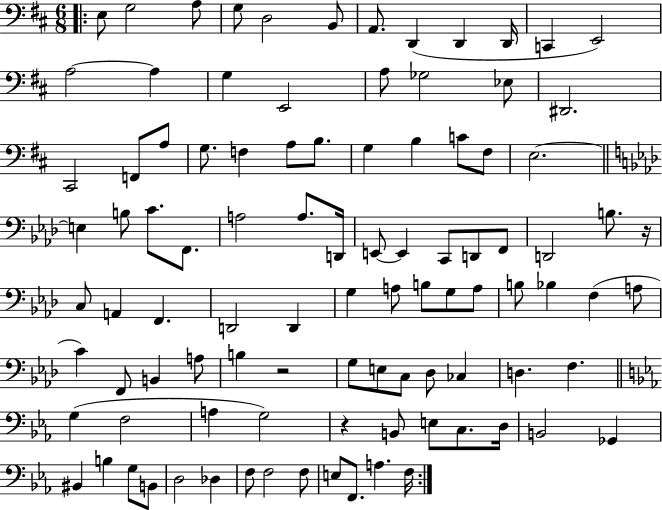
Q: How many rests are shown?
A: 3